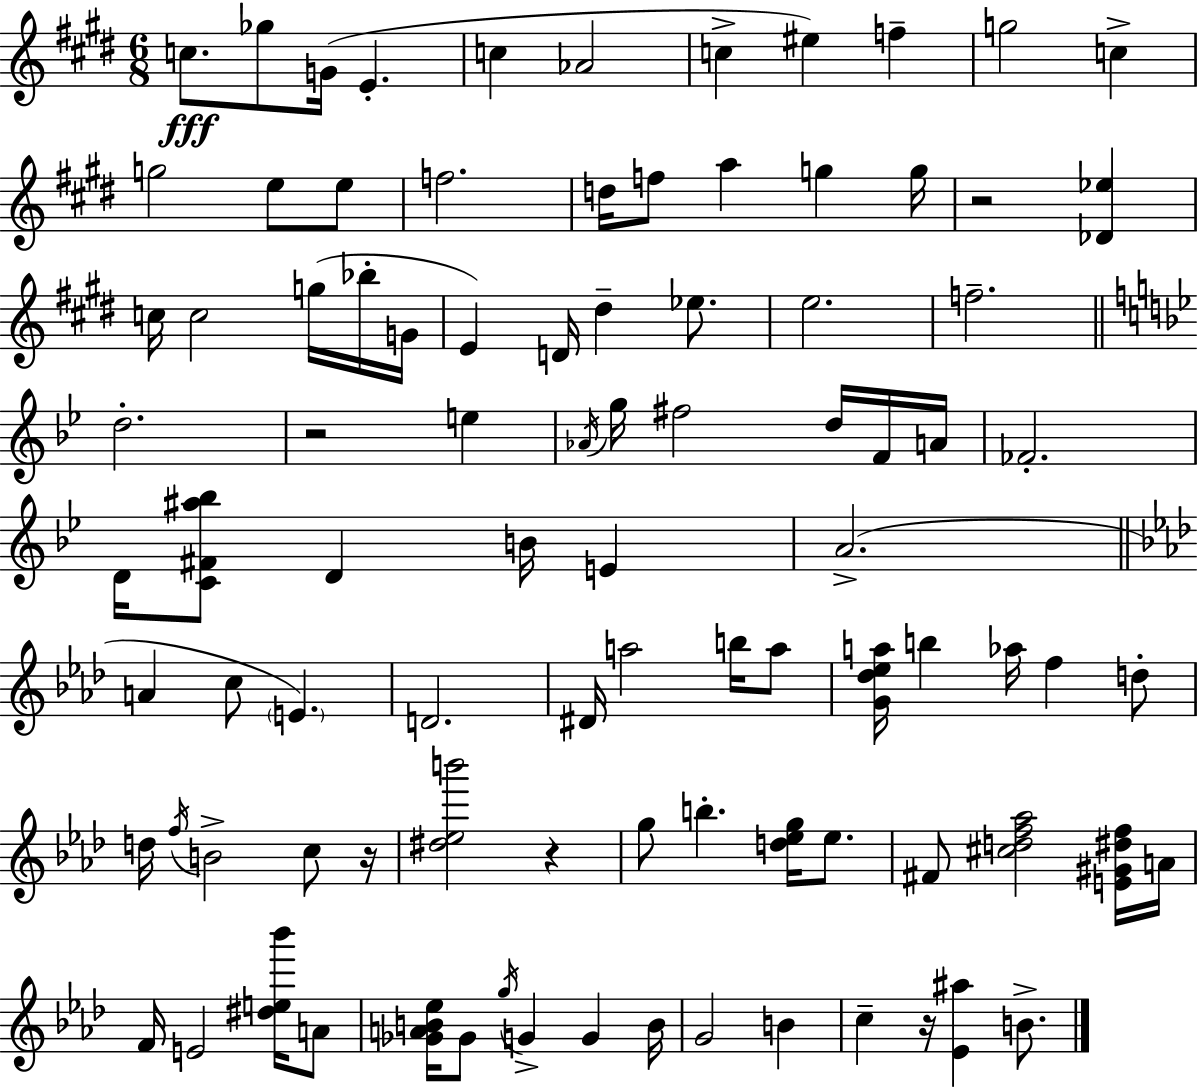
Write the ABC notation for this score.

X:1
T:
M:6/8
L:1/8
K:E
!fff!=c3/2 _g (=G/2 .E3 | =c2 _A4 | !accent!=c2 ^e2) !tenuto!=f2 | =g4 !accent!=c2 |
=g4 e e | =f6 | =d/2 =f a2 =g2 =g/2 | z4 [_D_e]2 |
=c/2 =c4 (=g/2 ._b/2 =G/2 | E2) =D/2 !tenuto!^d2 _e3/2 | e6 | !tenuto!=f6 ||
K:Gm
.d6 | z4 =e2 | {/_A/2} g/2 ^f4 d/2 =F/2 =A/2 | ._F6 |
D/2 [C^F^ab] D2 =B/2 =E2 | (!accent!A6 ||
K:Fm
=A2 c =E3) | =D6 | ^D/2 =a4 =b/2 =a | [Gde=a]/2 =b2 _a/2 f2 .=d |
=d/2 {/f/2} !accent!=B4 c z/2 | [^de=b']4 z2 | g .=b3 [=deg]/2 e3/2 | ^F [^c=d=fa]4 [=E^G^d=f]/2 =A/2 |
F/2 =E4 [^d=eb']/2 =A | [_G=A=Be]/2 _G {/=g/2} !accent!=G2 =G2 =B/2 | G4 =B2 | !tenuto!c2 z/2 [E^a]2 !accent!=B3/2 |]